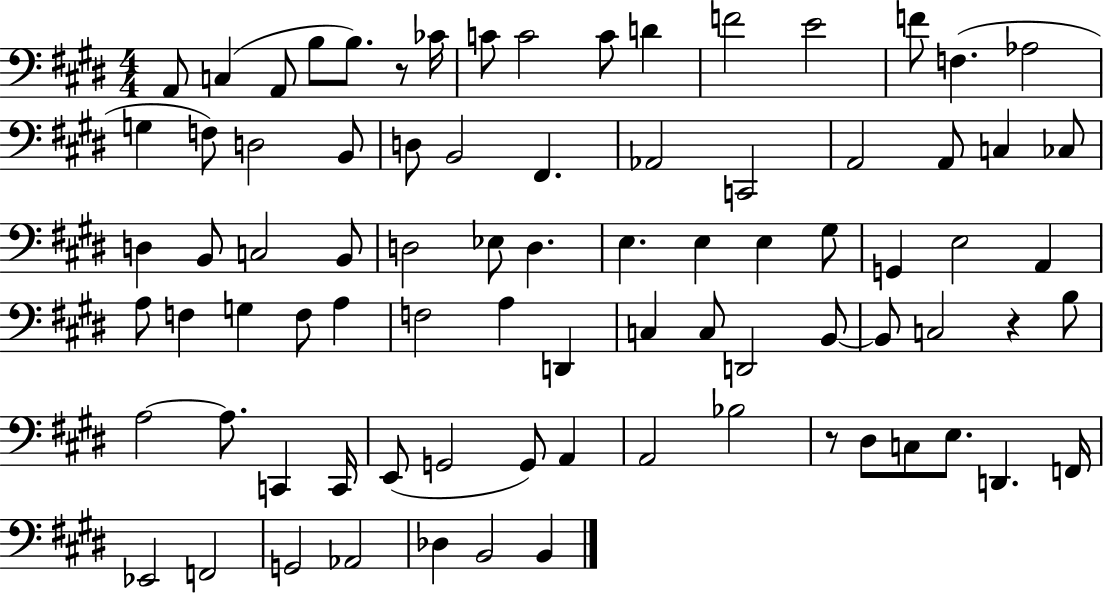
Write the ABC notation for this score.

X:1
T:
M:4/4
L:1/8
K:E clef=bass
A,, (=C,2 A,, B, B,3/2) z _C/2 | =C =C4 =C =D2 | =F4 E4 | =F (=F,3 _A,4 |
=G,2 =F,) =D,4 B,, | =D, B,,4 F,,3 | _A,,4 =C,,4 | A,,4 A,, =C,2 _C, |
=D,2 B,, =C,4 B,, | =D,4 _E, =D,3 | E,3 E,2 E,2 G, | =G,,2 E,4 A,,2 |
A, =F,2 =G,2 =F, A,2 | =F,4 A,2 =D,,2 | =C,2 =C, =D,,4 B,,- | B,, =C,4 z2 B, |
A,4- A,3/2 =C,,2 =C,,/2 | (E,, =G,,4 =G,,) A,,2 | A,,4 _B,4 | z D, =C, E,3/2 =D,,3 =F,,/2 |
_E,,4 =F,,4 | =G,,4 _A,,4 | _D,2 B,,4 B,,2 |]